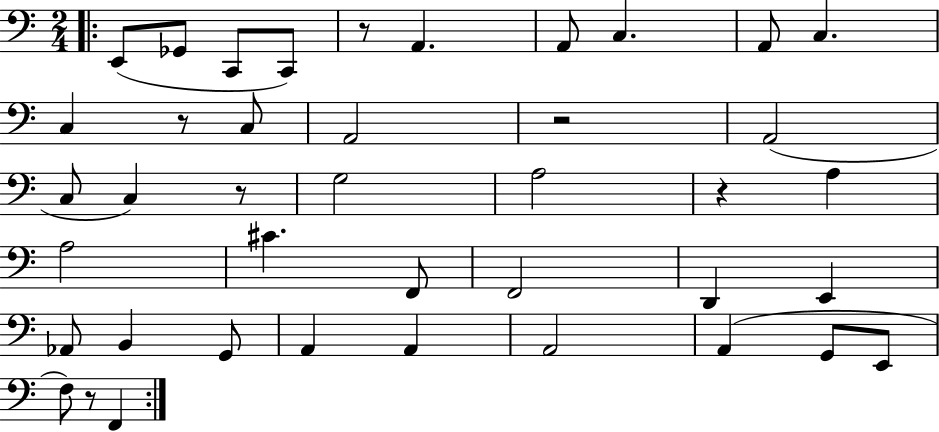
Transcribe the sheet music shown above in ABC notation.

X:1
T:
M:2/4
L:1/8
K:C clef=bass
|: (E,, _G,, C,, C,,) | z A,,3 | A,, C,3 | A,, C,3 |
C,2 z C, | A,,4 | z4 | (A,,4 |
C, C,2) z | G,4 | A,4 | z2 A,2 |
A,4 | ^C3 F,, | F,,4 | D,,2 E,,2 |
_A,, B,,2 G,, | A,,2 A,,2 | A,,4 | (A,,2 G,, E,, |
F,) z F,,2 :|